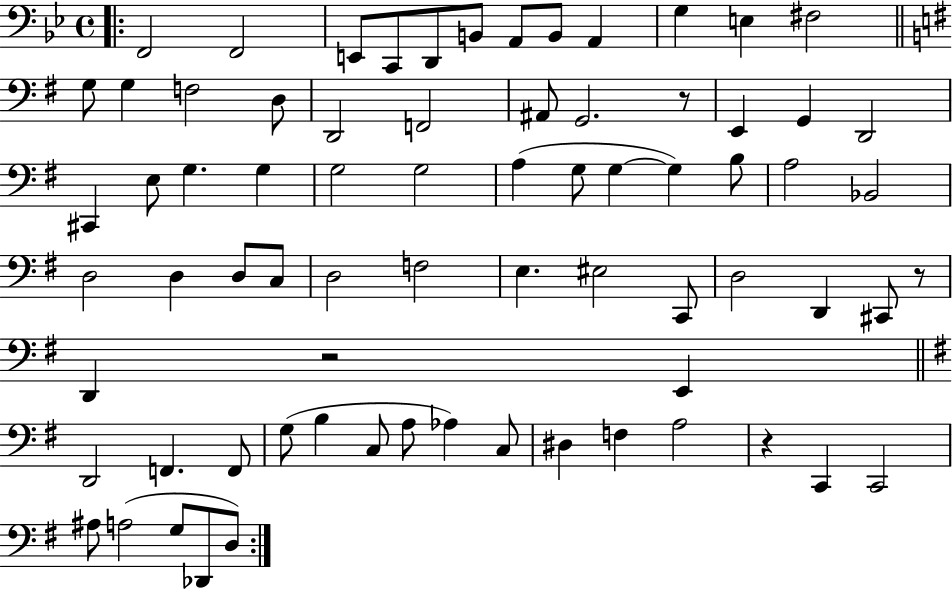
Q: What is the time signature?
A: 4/4